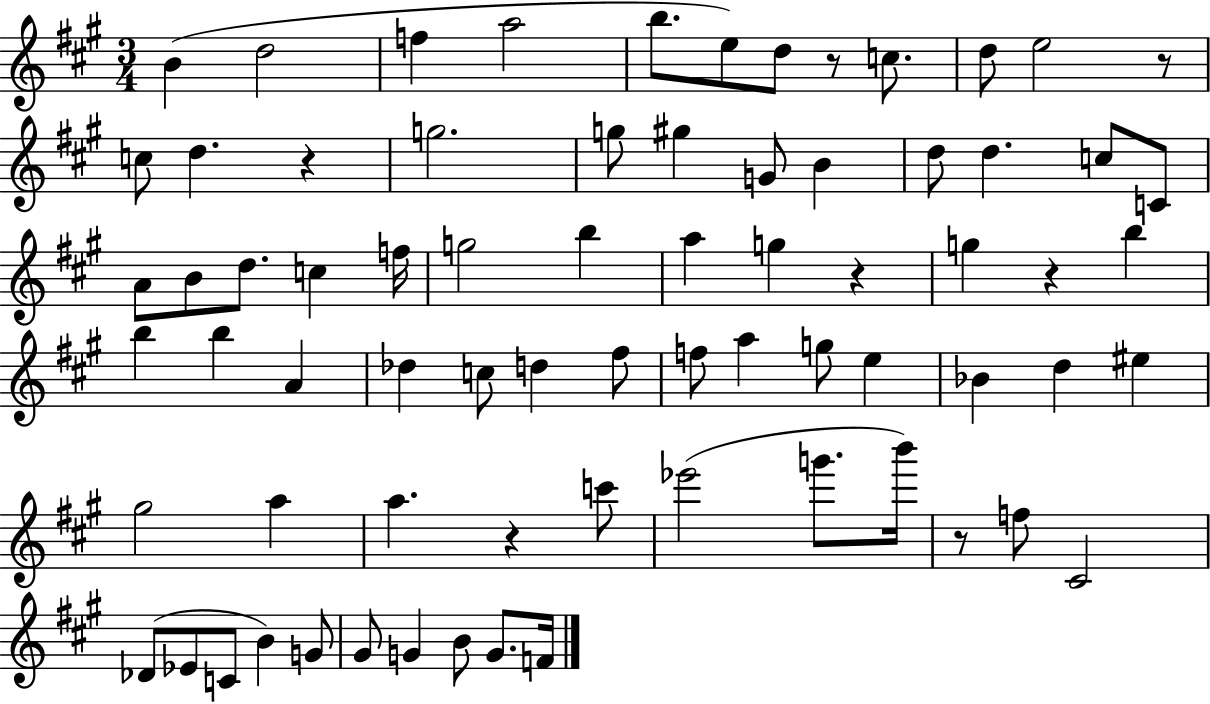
B4/q D5/h F5/q A5/h B5/e. E5/e D5/e R/e C5/e. D5/e E5/h R/e C5/e D5/q. R/q G5/h. G5/e G#5/q G4/e B4/q D5/e D5/q. C5/e C4/e A4/e B4/e D5/e. C5/q F5/s G5/h B5/q A5/q G5/q R/q G5/q R/q B5/q B5/q B5/q A4/q Db5/q C5/e D5/q F#5/e F5/e A5/q G5/e E5/q Bb4/q D5/q E#5/q G#5/h A5/q A5/q. R/q C6/e Eb6/h G6/e. B6/s R/e F5/e C#4/h Db4/e Eb4/e C4/e B4/q G4/e G#4/e G4/q B4/e G4/e. F4/s